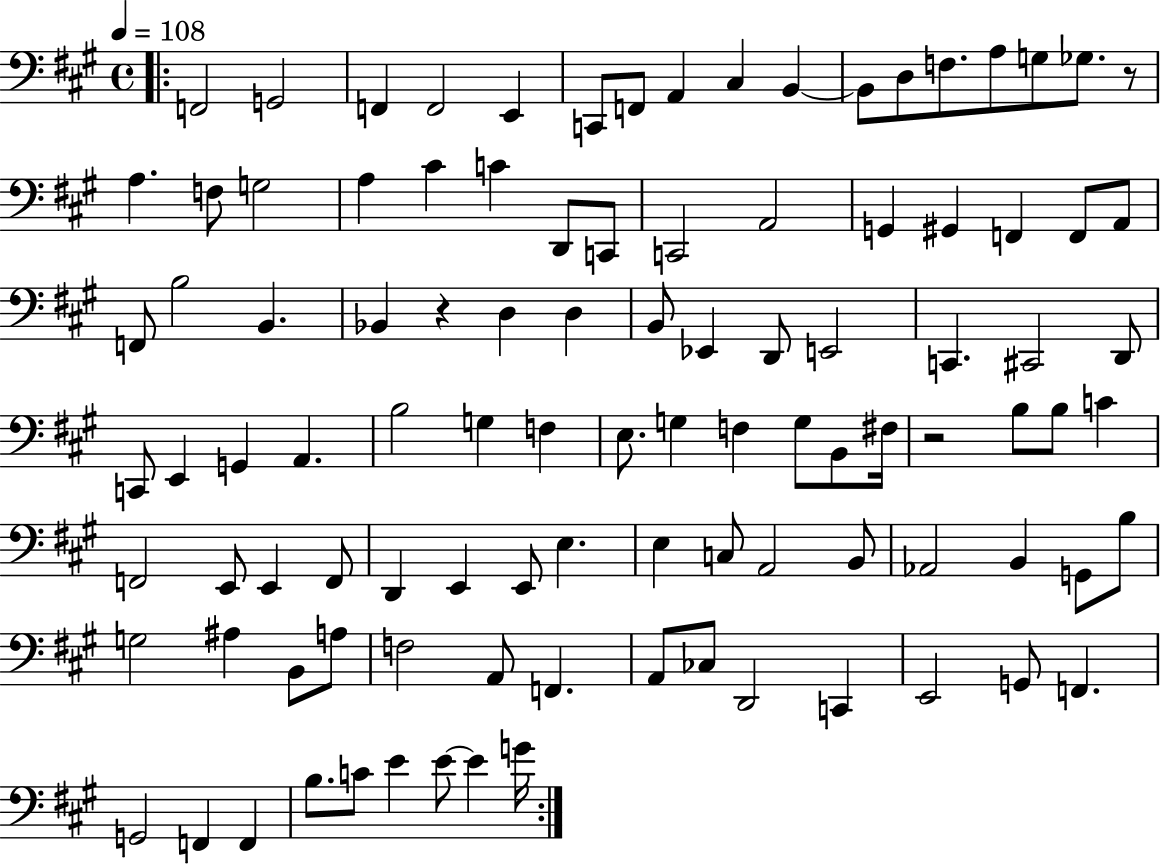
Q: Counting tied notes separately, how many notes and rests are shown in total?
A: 102